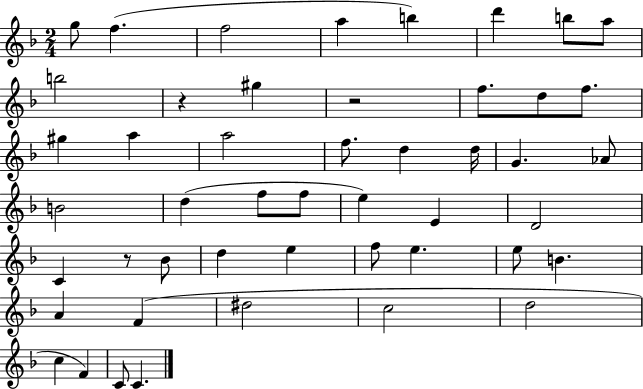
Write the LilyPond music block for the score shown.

{
  \clef treble
  \numericTimeSignature
  \time 2/4
  \key f \major
  g''8 f''4.( | f''2 | a''4 b''4) | d'''4 b''8 a''8 | \break b''2 | r4 gis''4 | r2 | f''8. d''8 f''8. | \break gis''4 a''4 | a''2 | f''8. d''4 d''16 | g'4. aes'8 | \break b'2 | d''4( f''8 f''8 | e''4) e'4 | d'2 | \break c'4 r8 bes'8 | d''4 e''4 | f''8 e''4. | e''8 b'4. | \break a'4 f'4( | dis''2 | c''2 | d''2 | \break c''4 f'4) | c'8 c'4. | \bar "|."
}